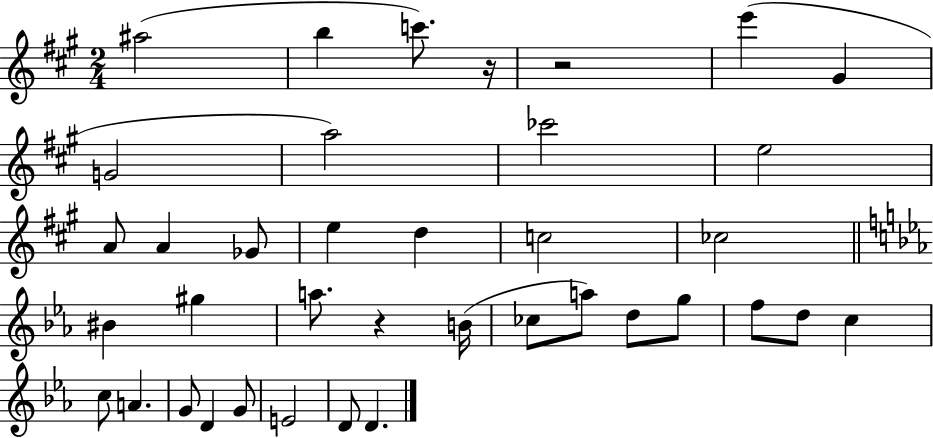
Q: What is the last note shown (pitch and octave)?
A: D4